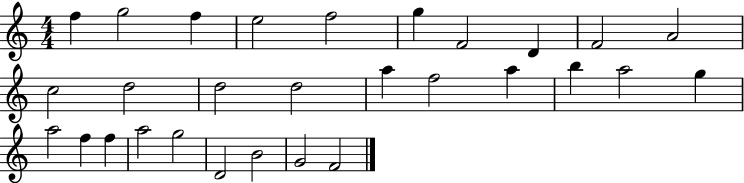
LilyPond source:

{
  \clef treble
  \numericTimeSignature
  \time 4/4
  \key c \major
  f''4 g''2 f''4 | e''2 f''2 | g''4 f'2 d'4 | f'2 a'2 | \break c''2 d''2 | d''2 d''2 | a''4 f''2 a''4 | b''4 a''2 g''4 | \break a''2 f''4 f''4 | a''2 g''2 | d'2 b'2 | g'2 f'2 | \break \bar "|."
}